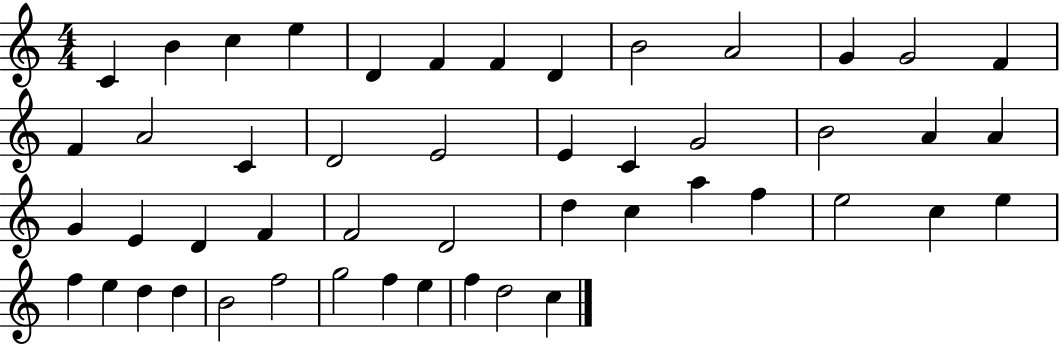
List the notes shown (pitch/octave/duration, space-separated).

C4/q B4/q C5/q E5/q D4/q F4/q F4/q D4/q B4/h A4/h G4/q G4/h F4/q F4/q A4/h C4/q D4/h E4/h E4/q C4/q G4/h B4/h A4/q A4/q G4/q E4/q D4/q F4/q F4/h D4/h D5/q C5/q A5/q F5/q E5/h C5/q E5/q F5/q E5/q D5/q D5/q B4/h F5/h G5/h F5/q E5/q F5/q D5/h C5/q